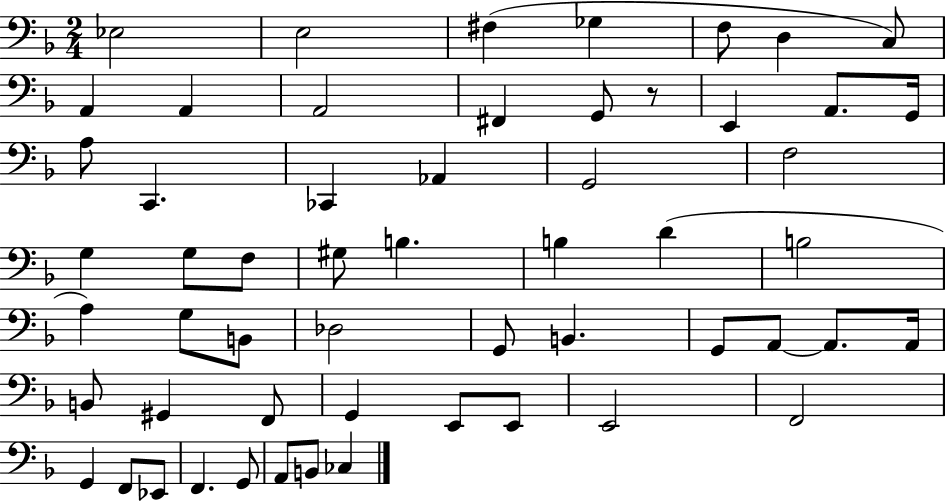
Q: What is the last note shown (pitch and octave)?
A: Cb3